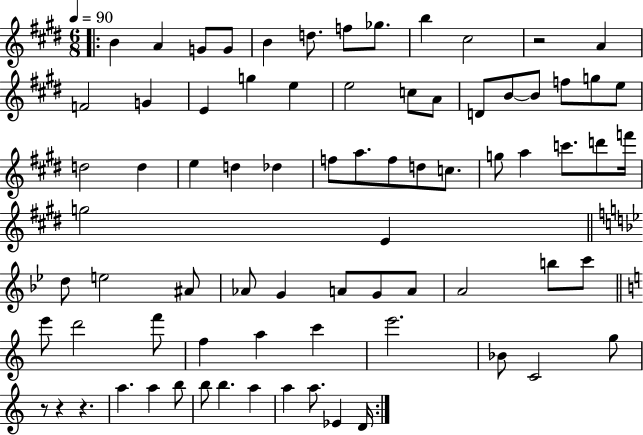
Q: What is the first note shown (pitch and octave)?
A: B4